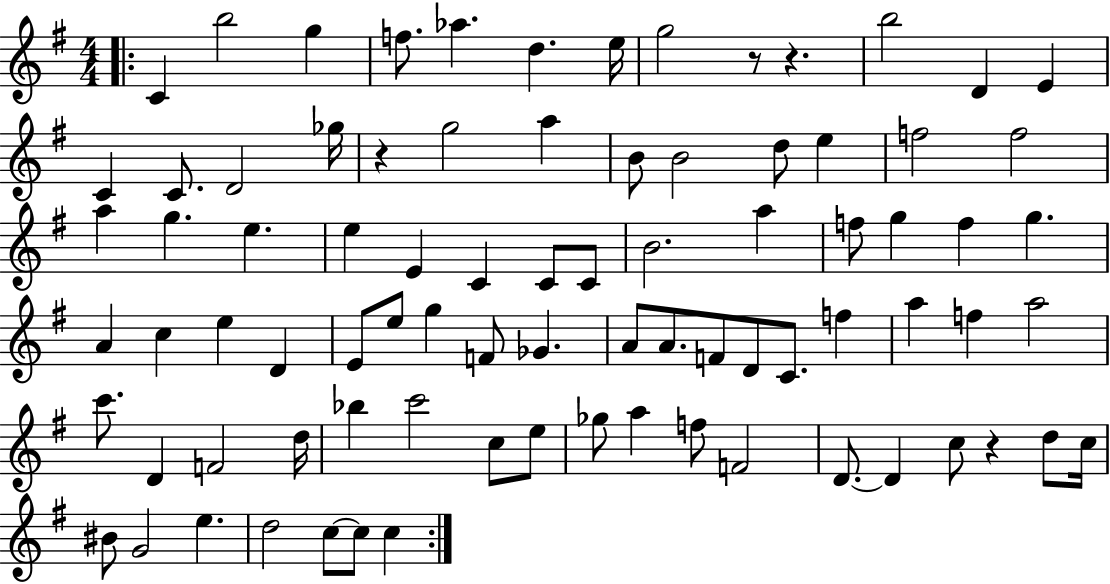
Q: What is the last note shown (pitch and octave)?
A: C5